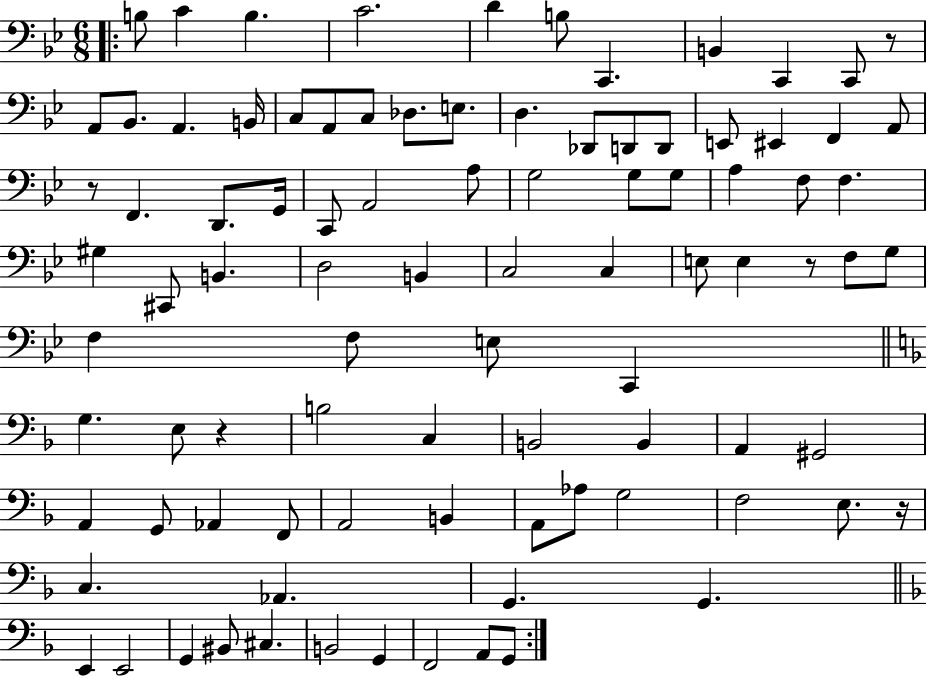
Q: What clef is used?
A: bass